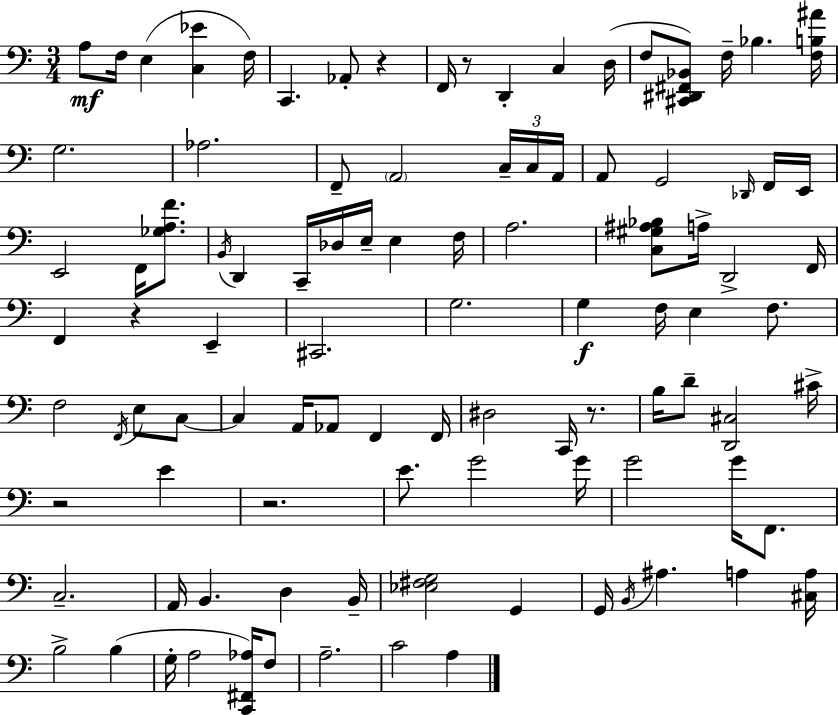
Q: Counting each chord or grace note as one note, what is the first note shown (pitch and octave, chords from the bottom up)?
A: A3